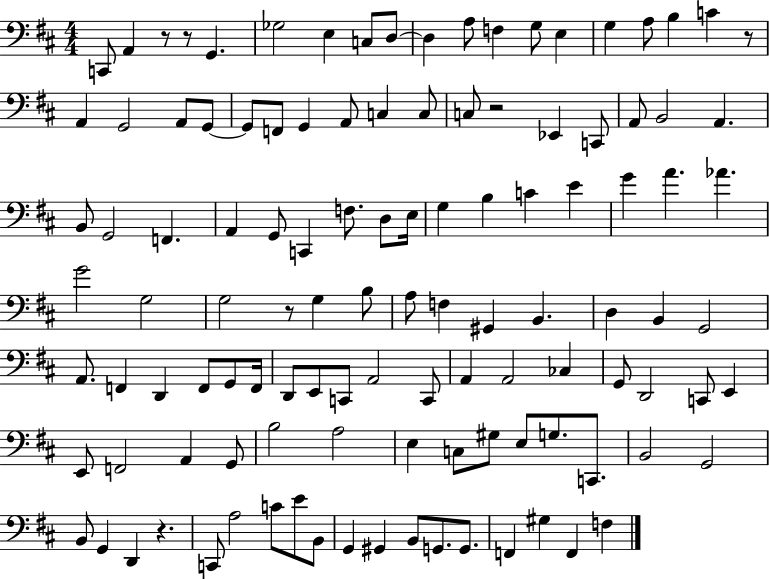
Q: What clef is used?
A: bass